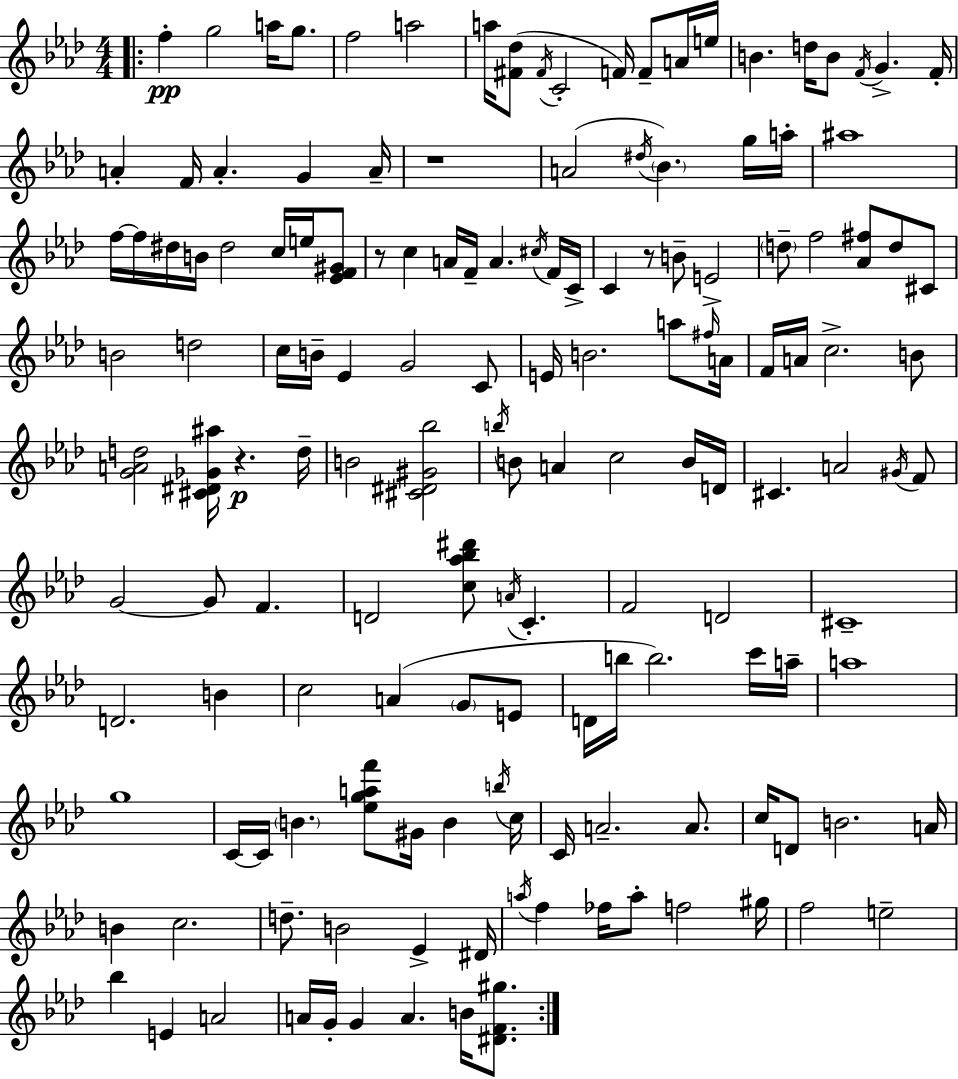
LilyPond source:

{
  \clef treble
  \numericTimeSignature
  \time 4/4
  \key aes \major
  \repeat volta 2 { \bar ".|:" f''4-.\pp g''2 a''16 g''8. | f''2 a''2 | a''16 <fis' des''>8( \acciaccatura { fis'16 } c'2-. f'16) f'8-- a'16 e''16 | b'4. d''16 b'8 \acciaccatura { f'16 } g'4.-> f'16-. | \break a'4-. f'16 a'4.-. g'4 a'16-- | r1 | a'2( \acciaccatura { dis''16 } \parenthesize bes'4.) g''16 a''16-. | ais''1 | \break f''16~ f''16 dis''16 b'16 dis''2 c''16 e''16 <ees' f' gis'>8 | r8 c''4 a'16 f'16-- a'4. \acciaccatura { cis''16 } f'16 c'16-> | c'4 r8 b'8-- e'2-> | \parenthesize d''8-- f''2 <aes' fis''>8 d''8 cis'8 | \break b'2 d''2 | c''16 b'16-- ees'4 g'2 c'8 | e'16 b'2. a''8 \grace { fis''16 } a'16 | f'16 a'16 c''2.-> b'8 | \break <g' a' d''>2 <cis' dis' ges' ais''>16 r4.\p d''16-- | b'2 <cis' dis' gis' bes''>2 | \acciaccatura { b''16 } b'8 a'4 c''2 b'16 d'16 | cis'4. a'2 \acciaccatura { gis'16 } f'8 | \break g'2~ g'8 f'4. | d'2 <c'' aes'' bes'' dis'''>8 \acciaccatura { a'16 } c'4.-. | f'2 d'2 | cis'1-- | \break d'2. b'4 | c''2 a'4( \parenthesize g'8 e'8 | d'16 b''16 b''2.) c'''16 a''16-- | a''1 | \break g''1 | c'16~ c'16 \parenthesize b'4. <ees'' g'' a'' f'''>8 gis'16 b'4 \acciaccatura { b''16 } c''16 | c'16 a'2.-- a'8. | c''16 d'8 b'2. a'16 | \break b'4 c''2. | d''8.-- b'2 ees'4-> dis'16 | \acciaccatura { a''16 } f''4 fes''16 a''8-. f''2 gis''16 | f''2 e''2-- | \break bes''4 e'4 a'2 | a'16 g'16-. g'4 a'4. b'16 <dis' f' gis''>8. | }
}